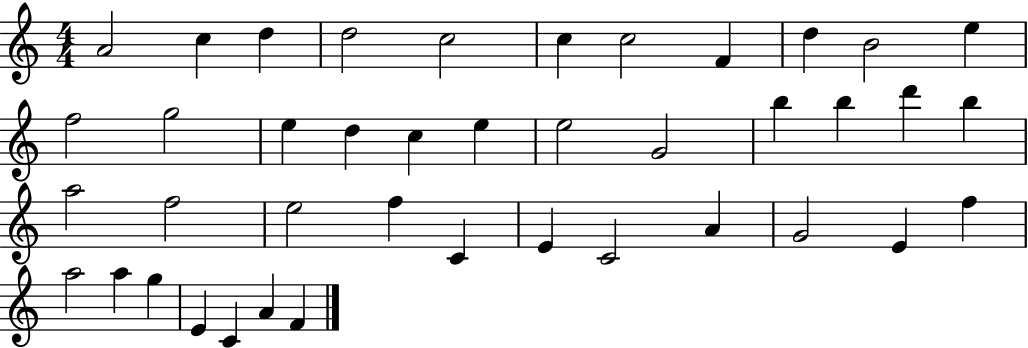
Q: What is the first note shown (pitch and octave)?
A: A4